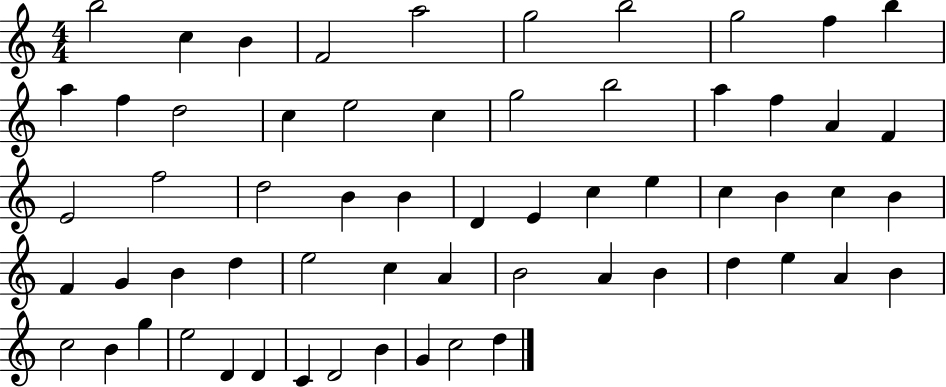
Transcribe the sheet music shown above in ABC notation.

X:1
T:
M:4/4
L:1/8
K:C
b4 c2 B2 | F4 a4 | g4 b4 | g4 f2 b2 |
a2 f2 d4 | c2 e4 c2 | g4 b4 | a2 f2 A2 F2 |
E4 f4 | d4 B2 B2 | D2 E2 c2 e2 | c2 B2 c2 B2 |
F2 G2 B2 d2 | e4 c2 A2 | B4 A2 B2 | d2 e2 A2 B2 |
c4 B2 g2 | e4 D2 D2 | C2 D4 B2 | G2 c4 d2 |]